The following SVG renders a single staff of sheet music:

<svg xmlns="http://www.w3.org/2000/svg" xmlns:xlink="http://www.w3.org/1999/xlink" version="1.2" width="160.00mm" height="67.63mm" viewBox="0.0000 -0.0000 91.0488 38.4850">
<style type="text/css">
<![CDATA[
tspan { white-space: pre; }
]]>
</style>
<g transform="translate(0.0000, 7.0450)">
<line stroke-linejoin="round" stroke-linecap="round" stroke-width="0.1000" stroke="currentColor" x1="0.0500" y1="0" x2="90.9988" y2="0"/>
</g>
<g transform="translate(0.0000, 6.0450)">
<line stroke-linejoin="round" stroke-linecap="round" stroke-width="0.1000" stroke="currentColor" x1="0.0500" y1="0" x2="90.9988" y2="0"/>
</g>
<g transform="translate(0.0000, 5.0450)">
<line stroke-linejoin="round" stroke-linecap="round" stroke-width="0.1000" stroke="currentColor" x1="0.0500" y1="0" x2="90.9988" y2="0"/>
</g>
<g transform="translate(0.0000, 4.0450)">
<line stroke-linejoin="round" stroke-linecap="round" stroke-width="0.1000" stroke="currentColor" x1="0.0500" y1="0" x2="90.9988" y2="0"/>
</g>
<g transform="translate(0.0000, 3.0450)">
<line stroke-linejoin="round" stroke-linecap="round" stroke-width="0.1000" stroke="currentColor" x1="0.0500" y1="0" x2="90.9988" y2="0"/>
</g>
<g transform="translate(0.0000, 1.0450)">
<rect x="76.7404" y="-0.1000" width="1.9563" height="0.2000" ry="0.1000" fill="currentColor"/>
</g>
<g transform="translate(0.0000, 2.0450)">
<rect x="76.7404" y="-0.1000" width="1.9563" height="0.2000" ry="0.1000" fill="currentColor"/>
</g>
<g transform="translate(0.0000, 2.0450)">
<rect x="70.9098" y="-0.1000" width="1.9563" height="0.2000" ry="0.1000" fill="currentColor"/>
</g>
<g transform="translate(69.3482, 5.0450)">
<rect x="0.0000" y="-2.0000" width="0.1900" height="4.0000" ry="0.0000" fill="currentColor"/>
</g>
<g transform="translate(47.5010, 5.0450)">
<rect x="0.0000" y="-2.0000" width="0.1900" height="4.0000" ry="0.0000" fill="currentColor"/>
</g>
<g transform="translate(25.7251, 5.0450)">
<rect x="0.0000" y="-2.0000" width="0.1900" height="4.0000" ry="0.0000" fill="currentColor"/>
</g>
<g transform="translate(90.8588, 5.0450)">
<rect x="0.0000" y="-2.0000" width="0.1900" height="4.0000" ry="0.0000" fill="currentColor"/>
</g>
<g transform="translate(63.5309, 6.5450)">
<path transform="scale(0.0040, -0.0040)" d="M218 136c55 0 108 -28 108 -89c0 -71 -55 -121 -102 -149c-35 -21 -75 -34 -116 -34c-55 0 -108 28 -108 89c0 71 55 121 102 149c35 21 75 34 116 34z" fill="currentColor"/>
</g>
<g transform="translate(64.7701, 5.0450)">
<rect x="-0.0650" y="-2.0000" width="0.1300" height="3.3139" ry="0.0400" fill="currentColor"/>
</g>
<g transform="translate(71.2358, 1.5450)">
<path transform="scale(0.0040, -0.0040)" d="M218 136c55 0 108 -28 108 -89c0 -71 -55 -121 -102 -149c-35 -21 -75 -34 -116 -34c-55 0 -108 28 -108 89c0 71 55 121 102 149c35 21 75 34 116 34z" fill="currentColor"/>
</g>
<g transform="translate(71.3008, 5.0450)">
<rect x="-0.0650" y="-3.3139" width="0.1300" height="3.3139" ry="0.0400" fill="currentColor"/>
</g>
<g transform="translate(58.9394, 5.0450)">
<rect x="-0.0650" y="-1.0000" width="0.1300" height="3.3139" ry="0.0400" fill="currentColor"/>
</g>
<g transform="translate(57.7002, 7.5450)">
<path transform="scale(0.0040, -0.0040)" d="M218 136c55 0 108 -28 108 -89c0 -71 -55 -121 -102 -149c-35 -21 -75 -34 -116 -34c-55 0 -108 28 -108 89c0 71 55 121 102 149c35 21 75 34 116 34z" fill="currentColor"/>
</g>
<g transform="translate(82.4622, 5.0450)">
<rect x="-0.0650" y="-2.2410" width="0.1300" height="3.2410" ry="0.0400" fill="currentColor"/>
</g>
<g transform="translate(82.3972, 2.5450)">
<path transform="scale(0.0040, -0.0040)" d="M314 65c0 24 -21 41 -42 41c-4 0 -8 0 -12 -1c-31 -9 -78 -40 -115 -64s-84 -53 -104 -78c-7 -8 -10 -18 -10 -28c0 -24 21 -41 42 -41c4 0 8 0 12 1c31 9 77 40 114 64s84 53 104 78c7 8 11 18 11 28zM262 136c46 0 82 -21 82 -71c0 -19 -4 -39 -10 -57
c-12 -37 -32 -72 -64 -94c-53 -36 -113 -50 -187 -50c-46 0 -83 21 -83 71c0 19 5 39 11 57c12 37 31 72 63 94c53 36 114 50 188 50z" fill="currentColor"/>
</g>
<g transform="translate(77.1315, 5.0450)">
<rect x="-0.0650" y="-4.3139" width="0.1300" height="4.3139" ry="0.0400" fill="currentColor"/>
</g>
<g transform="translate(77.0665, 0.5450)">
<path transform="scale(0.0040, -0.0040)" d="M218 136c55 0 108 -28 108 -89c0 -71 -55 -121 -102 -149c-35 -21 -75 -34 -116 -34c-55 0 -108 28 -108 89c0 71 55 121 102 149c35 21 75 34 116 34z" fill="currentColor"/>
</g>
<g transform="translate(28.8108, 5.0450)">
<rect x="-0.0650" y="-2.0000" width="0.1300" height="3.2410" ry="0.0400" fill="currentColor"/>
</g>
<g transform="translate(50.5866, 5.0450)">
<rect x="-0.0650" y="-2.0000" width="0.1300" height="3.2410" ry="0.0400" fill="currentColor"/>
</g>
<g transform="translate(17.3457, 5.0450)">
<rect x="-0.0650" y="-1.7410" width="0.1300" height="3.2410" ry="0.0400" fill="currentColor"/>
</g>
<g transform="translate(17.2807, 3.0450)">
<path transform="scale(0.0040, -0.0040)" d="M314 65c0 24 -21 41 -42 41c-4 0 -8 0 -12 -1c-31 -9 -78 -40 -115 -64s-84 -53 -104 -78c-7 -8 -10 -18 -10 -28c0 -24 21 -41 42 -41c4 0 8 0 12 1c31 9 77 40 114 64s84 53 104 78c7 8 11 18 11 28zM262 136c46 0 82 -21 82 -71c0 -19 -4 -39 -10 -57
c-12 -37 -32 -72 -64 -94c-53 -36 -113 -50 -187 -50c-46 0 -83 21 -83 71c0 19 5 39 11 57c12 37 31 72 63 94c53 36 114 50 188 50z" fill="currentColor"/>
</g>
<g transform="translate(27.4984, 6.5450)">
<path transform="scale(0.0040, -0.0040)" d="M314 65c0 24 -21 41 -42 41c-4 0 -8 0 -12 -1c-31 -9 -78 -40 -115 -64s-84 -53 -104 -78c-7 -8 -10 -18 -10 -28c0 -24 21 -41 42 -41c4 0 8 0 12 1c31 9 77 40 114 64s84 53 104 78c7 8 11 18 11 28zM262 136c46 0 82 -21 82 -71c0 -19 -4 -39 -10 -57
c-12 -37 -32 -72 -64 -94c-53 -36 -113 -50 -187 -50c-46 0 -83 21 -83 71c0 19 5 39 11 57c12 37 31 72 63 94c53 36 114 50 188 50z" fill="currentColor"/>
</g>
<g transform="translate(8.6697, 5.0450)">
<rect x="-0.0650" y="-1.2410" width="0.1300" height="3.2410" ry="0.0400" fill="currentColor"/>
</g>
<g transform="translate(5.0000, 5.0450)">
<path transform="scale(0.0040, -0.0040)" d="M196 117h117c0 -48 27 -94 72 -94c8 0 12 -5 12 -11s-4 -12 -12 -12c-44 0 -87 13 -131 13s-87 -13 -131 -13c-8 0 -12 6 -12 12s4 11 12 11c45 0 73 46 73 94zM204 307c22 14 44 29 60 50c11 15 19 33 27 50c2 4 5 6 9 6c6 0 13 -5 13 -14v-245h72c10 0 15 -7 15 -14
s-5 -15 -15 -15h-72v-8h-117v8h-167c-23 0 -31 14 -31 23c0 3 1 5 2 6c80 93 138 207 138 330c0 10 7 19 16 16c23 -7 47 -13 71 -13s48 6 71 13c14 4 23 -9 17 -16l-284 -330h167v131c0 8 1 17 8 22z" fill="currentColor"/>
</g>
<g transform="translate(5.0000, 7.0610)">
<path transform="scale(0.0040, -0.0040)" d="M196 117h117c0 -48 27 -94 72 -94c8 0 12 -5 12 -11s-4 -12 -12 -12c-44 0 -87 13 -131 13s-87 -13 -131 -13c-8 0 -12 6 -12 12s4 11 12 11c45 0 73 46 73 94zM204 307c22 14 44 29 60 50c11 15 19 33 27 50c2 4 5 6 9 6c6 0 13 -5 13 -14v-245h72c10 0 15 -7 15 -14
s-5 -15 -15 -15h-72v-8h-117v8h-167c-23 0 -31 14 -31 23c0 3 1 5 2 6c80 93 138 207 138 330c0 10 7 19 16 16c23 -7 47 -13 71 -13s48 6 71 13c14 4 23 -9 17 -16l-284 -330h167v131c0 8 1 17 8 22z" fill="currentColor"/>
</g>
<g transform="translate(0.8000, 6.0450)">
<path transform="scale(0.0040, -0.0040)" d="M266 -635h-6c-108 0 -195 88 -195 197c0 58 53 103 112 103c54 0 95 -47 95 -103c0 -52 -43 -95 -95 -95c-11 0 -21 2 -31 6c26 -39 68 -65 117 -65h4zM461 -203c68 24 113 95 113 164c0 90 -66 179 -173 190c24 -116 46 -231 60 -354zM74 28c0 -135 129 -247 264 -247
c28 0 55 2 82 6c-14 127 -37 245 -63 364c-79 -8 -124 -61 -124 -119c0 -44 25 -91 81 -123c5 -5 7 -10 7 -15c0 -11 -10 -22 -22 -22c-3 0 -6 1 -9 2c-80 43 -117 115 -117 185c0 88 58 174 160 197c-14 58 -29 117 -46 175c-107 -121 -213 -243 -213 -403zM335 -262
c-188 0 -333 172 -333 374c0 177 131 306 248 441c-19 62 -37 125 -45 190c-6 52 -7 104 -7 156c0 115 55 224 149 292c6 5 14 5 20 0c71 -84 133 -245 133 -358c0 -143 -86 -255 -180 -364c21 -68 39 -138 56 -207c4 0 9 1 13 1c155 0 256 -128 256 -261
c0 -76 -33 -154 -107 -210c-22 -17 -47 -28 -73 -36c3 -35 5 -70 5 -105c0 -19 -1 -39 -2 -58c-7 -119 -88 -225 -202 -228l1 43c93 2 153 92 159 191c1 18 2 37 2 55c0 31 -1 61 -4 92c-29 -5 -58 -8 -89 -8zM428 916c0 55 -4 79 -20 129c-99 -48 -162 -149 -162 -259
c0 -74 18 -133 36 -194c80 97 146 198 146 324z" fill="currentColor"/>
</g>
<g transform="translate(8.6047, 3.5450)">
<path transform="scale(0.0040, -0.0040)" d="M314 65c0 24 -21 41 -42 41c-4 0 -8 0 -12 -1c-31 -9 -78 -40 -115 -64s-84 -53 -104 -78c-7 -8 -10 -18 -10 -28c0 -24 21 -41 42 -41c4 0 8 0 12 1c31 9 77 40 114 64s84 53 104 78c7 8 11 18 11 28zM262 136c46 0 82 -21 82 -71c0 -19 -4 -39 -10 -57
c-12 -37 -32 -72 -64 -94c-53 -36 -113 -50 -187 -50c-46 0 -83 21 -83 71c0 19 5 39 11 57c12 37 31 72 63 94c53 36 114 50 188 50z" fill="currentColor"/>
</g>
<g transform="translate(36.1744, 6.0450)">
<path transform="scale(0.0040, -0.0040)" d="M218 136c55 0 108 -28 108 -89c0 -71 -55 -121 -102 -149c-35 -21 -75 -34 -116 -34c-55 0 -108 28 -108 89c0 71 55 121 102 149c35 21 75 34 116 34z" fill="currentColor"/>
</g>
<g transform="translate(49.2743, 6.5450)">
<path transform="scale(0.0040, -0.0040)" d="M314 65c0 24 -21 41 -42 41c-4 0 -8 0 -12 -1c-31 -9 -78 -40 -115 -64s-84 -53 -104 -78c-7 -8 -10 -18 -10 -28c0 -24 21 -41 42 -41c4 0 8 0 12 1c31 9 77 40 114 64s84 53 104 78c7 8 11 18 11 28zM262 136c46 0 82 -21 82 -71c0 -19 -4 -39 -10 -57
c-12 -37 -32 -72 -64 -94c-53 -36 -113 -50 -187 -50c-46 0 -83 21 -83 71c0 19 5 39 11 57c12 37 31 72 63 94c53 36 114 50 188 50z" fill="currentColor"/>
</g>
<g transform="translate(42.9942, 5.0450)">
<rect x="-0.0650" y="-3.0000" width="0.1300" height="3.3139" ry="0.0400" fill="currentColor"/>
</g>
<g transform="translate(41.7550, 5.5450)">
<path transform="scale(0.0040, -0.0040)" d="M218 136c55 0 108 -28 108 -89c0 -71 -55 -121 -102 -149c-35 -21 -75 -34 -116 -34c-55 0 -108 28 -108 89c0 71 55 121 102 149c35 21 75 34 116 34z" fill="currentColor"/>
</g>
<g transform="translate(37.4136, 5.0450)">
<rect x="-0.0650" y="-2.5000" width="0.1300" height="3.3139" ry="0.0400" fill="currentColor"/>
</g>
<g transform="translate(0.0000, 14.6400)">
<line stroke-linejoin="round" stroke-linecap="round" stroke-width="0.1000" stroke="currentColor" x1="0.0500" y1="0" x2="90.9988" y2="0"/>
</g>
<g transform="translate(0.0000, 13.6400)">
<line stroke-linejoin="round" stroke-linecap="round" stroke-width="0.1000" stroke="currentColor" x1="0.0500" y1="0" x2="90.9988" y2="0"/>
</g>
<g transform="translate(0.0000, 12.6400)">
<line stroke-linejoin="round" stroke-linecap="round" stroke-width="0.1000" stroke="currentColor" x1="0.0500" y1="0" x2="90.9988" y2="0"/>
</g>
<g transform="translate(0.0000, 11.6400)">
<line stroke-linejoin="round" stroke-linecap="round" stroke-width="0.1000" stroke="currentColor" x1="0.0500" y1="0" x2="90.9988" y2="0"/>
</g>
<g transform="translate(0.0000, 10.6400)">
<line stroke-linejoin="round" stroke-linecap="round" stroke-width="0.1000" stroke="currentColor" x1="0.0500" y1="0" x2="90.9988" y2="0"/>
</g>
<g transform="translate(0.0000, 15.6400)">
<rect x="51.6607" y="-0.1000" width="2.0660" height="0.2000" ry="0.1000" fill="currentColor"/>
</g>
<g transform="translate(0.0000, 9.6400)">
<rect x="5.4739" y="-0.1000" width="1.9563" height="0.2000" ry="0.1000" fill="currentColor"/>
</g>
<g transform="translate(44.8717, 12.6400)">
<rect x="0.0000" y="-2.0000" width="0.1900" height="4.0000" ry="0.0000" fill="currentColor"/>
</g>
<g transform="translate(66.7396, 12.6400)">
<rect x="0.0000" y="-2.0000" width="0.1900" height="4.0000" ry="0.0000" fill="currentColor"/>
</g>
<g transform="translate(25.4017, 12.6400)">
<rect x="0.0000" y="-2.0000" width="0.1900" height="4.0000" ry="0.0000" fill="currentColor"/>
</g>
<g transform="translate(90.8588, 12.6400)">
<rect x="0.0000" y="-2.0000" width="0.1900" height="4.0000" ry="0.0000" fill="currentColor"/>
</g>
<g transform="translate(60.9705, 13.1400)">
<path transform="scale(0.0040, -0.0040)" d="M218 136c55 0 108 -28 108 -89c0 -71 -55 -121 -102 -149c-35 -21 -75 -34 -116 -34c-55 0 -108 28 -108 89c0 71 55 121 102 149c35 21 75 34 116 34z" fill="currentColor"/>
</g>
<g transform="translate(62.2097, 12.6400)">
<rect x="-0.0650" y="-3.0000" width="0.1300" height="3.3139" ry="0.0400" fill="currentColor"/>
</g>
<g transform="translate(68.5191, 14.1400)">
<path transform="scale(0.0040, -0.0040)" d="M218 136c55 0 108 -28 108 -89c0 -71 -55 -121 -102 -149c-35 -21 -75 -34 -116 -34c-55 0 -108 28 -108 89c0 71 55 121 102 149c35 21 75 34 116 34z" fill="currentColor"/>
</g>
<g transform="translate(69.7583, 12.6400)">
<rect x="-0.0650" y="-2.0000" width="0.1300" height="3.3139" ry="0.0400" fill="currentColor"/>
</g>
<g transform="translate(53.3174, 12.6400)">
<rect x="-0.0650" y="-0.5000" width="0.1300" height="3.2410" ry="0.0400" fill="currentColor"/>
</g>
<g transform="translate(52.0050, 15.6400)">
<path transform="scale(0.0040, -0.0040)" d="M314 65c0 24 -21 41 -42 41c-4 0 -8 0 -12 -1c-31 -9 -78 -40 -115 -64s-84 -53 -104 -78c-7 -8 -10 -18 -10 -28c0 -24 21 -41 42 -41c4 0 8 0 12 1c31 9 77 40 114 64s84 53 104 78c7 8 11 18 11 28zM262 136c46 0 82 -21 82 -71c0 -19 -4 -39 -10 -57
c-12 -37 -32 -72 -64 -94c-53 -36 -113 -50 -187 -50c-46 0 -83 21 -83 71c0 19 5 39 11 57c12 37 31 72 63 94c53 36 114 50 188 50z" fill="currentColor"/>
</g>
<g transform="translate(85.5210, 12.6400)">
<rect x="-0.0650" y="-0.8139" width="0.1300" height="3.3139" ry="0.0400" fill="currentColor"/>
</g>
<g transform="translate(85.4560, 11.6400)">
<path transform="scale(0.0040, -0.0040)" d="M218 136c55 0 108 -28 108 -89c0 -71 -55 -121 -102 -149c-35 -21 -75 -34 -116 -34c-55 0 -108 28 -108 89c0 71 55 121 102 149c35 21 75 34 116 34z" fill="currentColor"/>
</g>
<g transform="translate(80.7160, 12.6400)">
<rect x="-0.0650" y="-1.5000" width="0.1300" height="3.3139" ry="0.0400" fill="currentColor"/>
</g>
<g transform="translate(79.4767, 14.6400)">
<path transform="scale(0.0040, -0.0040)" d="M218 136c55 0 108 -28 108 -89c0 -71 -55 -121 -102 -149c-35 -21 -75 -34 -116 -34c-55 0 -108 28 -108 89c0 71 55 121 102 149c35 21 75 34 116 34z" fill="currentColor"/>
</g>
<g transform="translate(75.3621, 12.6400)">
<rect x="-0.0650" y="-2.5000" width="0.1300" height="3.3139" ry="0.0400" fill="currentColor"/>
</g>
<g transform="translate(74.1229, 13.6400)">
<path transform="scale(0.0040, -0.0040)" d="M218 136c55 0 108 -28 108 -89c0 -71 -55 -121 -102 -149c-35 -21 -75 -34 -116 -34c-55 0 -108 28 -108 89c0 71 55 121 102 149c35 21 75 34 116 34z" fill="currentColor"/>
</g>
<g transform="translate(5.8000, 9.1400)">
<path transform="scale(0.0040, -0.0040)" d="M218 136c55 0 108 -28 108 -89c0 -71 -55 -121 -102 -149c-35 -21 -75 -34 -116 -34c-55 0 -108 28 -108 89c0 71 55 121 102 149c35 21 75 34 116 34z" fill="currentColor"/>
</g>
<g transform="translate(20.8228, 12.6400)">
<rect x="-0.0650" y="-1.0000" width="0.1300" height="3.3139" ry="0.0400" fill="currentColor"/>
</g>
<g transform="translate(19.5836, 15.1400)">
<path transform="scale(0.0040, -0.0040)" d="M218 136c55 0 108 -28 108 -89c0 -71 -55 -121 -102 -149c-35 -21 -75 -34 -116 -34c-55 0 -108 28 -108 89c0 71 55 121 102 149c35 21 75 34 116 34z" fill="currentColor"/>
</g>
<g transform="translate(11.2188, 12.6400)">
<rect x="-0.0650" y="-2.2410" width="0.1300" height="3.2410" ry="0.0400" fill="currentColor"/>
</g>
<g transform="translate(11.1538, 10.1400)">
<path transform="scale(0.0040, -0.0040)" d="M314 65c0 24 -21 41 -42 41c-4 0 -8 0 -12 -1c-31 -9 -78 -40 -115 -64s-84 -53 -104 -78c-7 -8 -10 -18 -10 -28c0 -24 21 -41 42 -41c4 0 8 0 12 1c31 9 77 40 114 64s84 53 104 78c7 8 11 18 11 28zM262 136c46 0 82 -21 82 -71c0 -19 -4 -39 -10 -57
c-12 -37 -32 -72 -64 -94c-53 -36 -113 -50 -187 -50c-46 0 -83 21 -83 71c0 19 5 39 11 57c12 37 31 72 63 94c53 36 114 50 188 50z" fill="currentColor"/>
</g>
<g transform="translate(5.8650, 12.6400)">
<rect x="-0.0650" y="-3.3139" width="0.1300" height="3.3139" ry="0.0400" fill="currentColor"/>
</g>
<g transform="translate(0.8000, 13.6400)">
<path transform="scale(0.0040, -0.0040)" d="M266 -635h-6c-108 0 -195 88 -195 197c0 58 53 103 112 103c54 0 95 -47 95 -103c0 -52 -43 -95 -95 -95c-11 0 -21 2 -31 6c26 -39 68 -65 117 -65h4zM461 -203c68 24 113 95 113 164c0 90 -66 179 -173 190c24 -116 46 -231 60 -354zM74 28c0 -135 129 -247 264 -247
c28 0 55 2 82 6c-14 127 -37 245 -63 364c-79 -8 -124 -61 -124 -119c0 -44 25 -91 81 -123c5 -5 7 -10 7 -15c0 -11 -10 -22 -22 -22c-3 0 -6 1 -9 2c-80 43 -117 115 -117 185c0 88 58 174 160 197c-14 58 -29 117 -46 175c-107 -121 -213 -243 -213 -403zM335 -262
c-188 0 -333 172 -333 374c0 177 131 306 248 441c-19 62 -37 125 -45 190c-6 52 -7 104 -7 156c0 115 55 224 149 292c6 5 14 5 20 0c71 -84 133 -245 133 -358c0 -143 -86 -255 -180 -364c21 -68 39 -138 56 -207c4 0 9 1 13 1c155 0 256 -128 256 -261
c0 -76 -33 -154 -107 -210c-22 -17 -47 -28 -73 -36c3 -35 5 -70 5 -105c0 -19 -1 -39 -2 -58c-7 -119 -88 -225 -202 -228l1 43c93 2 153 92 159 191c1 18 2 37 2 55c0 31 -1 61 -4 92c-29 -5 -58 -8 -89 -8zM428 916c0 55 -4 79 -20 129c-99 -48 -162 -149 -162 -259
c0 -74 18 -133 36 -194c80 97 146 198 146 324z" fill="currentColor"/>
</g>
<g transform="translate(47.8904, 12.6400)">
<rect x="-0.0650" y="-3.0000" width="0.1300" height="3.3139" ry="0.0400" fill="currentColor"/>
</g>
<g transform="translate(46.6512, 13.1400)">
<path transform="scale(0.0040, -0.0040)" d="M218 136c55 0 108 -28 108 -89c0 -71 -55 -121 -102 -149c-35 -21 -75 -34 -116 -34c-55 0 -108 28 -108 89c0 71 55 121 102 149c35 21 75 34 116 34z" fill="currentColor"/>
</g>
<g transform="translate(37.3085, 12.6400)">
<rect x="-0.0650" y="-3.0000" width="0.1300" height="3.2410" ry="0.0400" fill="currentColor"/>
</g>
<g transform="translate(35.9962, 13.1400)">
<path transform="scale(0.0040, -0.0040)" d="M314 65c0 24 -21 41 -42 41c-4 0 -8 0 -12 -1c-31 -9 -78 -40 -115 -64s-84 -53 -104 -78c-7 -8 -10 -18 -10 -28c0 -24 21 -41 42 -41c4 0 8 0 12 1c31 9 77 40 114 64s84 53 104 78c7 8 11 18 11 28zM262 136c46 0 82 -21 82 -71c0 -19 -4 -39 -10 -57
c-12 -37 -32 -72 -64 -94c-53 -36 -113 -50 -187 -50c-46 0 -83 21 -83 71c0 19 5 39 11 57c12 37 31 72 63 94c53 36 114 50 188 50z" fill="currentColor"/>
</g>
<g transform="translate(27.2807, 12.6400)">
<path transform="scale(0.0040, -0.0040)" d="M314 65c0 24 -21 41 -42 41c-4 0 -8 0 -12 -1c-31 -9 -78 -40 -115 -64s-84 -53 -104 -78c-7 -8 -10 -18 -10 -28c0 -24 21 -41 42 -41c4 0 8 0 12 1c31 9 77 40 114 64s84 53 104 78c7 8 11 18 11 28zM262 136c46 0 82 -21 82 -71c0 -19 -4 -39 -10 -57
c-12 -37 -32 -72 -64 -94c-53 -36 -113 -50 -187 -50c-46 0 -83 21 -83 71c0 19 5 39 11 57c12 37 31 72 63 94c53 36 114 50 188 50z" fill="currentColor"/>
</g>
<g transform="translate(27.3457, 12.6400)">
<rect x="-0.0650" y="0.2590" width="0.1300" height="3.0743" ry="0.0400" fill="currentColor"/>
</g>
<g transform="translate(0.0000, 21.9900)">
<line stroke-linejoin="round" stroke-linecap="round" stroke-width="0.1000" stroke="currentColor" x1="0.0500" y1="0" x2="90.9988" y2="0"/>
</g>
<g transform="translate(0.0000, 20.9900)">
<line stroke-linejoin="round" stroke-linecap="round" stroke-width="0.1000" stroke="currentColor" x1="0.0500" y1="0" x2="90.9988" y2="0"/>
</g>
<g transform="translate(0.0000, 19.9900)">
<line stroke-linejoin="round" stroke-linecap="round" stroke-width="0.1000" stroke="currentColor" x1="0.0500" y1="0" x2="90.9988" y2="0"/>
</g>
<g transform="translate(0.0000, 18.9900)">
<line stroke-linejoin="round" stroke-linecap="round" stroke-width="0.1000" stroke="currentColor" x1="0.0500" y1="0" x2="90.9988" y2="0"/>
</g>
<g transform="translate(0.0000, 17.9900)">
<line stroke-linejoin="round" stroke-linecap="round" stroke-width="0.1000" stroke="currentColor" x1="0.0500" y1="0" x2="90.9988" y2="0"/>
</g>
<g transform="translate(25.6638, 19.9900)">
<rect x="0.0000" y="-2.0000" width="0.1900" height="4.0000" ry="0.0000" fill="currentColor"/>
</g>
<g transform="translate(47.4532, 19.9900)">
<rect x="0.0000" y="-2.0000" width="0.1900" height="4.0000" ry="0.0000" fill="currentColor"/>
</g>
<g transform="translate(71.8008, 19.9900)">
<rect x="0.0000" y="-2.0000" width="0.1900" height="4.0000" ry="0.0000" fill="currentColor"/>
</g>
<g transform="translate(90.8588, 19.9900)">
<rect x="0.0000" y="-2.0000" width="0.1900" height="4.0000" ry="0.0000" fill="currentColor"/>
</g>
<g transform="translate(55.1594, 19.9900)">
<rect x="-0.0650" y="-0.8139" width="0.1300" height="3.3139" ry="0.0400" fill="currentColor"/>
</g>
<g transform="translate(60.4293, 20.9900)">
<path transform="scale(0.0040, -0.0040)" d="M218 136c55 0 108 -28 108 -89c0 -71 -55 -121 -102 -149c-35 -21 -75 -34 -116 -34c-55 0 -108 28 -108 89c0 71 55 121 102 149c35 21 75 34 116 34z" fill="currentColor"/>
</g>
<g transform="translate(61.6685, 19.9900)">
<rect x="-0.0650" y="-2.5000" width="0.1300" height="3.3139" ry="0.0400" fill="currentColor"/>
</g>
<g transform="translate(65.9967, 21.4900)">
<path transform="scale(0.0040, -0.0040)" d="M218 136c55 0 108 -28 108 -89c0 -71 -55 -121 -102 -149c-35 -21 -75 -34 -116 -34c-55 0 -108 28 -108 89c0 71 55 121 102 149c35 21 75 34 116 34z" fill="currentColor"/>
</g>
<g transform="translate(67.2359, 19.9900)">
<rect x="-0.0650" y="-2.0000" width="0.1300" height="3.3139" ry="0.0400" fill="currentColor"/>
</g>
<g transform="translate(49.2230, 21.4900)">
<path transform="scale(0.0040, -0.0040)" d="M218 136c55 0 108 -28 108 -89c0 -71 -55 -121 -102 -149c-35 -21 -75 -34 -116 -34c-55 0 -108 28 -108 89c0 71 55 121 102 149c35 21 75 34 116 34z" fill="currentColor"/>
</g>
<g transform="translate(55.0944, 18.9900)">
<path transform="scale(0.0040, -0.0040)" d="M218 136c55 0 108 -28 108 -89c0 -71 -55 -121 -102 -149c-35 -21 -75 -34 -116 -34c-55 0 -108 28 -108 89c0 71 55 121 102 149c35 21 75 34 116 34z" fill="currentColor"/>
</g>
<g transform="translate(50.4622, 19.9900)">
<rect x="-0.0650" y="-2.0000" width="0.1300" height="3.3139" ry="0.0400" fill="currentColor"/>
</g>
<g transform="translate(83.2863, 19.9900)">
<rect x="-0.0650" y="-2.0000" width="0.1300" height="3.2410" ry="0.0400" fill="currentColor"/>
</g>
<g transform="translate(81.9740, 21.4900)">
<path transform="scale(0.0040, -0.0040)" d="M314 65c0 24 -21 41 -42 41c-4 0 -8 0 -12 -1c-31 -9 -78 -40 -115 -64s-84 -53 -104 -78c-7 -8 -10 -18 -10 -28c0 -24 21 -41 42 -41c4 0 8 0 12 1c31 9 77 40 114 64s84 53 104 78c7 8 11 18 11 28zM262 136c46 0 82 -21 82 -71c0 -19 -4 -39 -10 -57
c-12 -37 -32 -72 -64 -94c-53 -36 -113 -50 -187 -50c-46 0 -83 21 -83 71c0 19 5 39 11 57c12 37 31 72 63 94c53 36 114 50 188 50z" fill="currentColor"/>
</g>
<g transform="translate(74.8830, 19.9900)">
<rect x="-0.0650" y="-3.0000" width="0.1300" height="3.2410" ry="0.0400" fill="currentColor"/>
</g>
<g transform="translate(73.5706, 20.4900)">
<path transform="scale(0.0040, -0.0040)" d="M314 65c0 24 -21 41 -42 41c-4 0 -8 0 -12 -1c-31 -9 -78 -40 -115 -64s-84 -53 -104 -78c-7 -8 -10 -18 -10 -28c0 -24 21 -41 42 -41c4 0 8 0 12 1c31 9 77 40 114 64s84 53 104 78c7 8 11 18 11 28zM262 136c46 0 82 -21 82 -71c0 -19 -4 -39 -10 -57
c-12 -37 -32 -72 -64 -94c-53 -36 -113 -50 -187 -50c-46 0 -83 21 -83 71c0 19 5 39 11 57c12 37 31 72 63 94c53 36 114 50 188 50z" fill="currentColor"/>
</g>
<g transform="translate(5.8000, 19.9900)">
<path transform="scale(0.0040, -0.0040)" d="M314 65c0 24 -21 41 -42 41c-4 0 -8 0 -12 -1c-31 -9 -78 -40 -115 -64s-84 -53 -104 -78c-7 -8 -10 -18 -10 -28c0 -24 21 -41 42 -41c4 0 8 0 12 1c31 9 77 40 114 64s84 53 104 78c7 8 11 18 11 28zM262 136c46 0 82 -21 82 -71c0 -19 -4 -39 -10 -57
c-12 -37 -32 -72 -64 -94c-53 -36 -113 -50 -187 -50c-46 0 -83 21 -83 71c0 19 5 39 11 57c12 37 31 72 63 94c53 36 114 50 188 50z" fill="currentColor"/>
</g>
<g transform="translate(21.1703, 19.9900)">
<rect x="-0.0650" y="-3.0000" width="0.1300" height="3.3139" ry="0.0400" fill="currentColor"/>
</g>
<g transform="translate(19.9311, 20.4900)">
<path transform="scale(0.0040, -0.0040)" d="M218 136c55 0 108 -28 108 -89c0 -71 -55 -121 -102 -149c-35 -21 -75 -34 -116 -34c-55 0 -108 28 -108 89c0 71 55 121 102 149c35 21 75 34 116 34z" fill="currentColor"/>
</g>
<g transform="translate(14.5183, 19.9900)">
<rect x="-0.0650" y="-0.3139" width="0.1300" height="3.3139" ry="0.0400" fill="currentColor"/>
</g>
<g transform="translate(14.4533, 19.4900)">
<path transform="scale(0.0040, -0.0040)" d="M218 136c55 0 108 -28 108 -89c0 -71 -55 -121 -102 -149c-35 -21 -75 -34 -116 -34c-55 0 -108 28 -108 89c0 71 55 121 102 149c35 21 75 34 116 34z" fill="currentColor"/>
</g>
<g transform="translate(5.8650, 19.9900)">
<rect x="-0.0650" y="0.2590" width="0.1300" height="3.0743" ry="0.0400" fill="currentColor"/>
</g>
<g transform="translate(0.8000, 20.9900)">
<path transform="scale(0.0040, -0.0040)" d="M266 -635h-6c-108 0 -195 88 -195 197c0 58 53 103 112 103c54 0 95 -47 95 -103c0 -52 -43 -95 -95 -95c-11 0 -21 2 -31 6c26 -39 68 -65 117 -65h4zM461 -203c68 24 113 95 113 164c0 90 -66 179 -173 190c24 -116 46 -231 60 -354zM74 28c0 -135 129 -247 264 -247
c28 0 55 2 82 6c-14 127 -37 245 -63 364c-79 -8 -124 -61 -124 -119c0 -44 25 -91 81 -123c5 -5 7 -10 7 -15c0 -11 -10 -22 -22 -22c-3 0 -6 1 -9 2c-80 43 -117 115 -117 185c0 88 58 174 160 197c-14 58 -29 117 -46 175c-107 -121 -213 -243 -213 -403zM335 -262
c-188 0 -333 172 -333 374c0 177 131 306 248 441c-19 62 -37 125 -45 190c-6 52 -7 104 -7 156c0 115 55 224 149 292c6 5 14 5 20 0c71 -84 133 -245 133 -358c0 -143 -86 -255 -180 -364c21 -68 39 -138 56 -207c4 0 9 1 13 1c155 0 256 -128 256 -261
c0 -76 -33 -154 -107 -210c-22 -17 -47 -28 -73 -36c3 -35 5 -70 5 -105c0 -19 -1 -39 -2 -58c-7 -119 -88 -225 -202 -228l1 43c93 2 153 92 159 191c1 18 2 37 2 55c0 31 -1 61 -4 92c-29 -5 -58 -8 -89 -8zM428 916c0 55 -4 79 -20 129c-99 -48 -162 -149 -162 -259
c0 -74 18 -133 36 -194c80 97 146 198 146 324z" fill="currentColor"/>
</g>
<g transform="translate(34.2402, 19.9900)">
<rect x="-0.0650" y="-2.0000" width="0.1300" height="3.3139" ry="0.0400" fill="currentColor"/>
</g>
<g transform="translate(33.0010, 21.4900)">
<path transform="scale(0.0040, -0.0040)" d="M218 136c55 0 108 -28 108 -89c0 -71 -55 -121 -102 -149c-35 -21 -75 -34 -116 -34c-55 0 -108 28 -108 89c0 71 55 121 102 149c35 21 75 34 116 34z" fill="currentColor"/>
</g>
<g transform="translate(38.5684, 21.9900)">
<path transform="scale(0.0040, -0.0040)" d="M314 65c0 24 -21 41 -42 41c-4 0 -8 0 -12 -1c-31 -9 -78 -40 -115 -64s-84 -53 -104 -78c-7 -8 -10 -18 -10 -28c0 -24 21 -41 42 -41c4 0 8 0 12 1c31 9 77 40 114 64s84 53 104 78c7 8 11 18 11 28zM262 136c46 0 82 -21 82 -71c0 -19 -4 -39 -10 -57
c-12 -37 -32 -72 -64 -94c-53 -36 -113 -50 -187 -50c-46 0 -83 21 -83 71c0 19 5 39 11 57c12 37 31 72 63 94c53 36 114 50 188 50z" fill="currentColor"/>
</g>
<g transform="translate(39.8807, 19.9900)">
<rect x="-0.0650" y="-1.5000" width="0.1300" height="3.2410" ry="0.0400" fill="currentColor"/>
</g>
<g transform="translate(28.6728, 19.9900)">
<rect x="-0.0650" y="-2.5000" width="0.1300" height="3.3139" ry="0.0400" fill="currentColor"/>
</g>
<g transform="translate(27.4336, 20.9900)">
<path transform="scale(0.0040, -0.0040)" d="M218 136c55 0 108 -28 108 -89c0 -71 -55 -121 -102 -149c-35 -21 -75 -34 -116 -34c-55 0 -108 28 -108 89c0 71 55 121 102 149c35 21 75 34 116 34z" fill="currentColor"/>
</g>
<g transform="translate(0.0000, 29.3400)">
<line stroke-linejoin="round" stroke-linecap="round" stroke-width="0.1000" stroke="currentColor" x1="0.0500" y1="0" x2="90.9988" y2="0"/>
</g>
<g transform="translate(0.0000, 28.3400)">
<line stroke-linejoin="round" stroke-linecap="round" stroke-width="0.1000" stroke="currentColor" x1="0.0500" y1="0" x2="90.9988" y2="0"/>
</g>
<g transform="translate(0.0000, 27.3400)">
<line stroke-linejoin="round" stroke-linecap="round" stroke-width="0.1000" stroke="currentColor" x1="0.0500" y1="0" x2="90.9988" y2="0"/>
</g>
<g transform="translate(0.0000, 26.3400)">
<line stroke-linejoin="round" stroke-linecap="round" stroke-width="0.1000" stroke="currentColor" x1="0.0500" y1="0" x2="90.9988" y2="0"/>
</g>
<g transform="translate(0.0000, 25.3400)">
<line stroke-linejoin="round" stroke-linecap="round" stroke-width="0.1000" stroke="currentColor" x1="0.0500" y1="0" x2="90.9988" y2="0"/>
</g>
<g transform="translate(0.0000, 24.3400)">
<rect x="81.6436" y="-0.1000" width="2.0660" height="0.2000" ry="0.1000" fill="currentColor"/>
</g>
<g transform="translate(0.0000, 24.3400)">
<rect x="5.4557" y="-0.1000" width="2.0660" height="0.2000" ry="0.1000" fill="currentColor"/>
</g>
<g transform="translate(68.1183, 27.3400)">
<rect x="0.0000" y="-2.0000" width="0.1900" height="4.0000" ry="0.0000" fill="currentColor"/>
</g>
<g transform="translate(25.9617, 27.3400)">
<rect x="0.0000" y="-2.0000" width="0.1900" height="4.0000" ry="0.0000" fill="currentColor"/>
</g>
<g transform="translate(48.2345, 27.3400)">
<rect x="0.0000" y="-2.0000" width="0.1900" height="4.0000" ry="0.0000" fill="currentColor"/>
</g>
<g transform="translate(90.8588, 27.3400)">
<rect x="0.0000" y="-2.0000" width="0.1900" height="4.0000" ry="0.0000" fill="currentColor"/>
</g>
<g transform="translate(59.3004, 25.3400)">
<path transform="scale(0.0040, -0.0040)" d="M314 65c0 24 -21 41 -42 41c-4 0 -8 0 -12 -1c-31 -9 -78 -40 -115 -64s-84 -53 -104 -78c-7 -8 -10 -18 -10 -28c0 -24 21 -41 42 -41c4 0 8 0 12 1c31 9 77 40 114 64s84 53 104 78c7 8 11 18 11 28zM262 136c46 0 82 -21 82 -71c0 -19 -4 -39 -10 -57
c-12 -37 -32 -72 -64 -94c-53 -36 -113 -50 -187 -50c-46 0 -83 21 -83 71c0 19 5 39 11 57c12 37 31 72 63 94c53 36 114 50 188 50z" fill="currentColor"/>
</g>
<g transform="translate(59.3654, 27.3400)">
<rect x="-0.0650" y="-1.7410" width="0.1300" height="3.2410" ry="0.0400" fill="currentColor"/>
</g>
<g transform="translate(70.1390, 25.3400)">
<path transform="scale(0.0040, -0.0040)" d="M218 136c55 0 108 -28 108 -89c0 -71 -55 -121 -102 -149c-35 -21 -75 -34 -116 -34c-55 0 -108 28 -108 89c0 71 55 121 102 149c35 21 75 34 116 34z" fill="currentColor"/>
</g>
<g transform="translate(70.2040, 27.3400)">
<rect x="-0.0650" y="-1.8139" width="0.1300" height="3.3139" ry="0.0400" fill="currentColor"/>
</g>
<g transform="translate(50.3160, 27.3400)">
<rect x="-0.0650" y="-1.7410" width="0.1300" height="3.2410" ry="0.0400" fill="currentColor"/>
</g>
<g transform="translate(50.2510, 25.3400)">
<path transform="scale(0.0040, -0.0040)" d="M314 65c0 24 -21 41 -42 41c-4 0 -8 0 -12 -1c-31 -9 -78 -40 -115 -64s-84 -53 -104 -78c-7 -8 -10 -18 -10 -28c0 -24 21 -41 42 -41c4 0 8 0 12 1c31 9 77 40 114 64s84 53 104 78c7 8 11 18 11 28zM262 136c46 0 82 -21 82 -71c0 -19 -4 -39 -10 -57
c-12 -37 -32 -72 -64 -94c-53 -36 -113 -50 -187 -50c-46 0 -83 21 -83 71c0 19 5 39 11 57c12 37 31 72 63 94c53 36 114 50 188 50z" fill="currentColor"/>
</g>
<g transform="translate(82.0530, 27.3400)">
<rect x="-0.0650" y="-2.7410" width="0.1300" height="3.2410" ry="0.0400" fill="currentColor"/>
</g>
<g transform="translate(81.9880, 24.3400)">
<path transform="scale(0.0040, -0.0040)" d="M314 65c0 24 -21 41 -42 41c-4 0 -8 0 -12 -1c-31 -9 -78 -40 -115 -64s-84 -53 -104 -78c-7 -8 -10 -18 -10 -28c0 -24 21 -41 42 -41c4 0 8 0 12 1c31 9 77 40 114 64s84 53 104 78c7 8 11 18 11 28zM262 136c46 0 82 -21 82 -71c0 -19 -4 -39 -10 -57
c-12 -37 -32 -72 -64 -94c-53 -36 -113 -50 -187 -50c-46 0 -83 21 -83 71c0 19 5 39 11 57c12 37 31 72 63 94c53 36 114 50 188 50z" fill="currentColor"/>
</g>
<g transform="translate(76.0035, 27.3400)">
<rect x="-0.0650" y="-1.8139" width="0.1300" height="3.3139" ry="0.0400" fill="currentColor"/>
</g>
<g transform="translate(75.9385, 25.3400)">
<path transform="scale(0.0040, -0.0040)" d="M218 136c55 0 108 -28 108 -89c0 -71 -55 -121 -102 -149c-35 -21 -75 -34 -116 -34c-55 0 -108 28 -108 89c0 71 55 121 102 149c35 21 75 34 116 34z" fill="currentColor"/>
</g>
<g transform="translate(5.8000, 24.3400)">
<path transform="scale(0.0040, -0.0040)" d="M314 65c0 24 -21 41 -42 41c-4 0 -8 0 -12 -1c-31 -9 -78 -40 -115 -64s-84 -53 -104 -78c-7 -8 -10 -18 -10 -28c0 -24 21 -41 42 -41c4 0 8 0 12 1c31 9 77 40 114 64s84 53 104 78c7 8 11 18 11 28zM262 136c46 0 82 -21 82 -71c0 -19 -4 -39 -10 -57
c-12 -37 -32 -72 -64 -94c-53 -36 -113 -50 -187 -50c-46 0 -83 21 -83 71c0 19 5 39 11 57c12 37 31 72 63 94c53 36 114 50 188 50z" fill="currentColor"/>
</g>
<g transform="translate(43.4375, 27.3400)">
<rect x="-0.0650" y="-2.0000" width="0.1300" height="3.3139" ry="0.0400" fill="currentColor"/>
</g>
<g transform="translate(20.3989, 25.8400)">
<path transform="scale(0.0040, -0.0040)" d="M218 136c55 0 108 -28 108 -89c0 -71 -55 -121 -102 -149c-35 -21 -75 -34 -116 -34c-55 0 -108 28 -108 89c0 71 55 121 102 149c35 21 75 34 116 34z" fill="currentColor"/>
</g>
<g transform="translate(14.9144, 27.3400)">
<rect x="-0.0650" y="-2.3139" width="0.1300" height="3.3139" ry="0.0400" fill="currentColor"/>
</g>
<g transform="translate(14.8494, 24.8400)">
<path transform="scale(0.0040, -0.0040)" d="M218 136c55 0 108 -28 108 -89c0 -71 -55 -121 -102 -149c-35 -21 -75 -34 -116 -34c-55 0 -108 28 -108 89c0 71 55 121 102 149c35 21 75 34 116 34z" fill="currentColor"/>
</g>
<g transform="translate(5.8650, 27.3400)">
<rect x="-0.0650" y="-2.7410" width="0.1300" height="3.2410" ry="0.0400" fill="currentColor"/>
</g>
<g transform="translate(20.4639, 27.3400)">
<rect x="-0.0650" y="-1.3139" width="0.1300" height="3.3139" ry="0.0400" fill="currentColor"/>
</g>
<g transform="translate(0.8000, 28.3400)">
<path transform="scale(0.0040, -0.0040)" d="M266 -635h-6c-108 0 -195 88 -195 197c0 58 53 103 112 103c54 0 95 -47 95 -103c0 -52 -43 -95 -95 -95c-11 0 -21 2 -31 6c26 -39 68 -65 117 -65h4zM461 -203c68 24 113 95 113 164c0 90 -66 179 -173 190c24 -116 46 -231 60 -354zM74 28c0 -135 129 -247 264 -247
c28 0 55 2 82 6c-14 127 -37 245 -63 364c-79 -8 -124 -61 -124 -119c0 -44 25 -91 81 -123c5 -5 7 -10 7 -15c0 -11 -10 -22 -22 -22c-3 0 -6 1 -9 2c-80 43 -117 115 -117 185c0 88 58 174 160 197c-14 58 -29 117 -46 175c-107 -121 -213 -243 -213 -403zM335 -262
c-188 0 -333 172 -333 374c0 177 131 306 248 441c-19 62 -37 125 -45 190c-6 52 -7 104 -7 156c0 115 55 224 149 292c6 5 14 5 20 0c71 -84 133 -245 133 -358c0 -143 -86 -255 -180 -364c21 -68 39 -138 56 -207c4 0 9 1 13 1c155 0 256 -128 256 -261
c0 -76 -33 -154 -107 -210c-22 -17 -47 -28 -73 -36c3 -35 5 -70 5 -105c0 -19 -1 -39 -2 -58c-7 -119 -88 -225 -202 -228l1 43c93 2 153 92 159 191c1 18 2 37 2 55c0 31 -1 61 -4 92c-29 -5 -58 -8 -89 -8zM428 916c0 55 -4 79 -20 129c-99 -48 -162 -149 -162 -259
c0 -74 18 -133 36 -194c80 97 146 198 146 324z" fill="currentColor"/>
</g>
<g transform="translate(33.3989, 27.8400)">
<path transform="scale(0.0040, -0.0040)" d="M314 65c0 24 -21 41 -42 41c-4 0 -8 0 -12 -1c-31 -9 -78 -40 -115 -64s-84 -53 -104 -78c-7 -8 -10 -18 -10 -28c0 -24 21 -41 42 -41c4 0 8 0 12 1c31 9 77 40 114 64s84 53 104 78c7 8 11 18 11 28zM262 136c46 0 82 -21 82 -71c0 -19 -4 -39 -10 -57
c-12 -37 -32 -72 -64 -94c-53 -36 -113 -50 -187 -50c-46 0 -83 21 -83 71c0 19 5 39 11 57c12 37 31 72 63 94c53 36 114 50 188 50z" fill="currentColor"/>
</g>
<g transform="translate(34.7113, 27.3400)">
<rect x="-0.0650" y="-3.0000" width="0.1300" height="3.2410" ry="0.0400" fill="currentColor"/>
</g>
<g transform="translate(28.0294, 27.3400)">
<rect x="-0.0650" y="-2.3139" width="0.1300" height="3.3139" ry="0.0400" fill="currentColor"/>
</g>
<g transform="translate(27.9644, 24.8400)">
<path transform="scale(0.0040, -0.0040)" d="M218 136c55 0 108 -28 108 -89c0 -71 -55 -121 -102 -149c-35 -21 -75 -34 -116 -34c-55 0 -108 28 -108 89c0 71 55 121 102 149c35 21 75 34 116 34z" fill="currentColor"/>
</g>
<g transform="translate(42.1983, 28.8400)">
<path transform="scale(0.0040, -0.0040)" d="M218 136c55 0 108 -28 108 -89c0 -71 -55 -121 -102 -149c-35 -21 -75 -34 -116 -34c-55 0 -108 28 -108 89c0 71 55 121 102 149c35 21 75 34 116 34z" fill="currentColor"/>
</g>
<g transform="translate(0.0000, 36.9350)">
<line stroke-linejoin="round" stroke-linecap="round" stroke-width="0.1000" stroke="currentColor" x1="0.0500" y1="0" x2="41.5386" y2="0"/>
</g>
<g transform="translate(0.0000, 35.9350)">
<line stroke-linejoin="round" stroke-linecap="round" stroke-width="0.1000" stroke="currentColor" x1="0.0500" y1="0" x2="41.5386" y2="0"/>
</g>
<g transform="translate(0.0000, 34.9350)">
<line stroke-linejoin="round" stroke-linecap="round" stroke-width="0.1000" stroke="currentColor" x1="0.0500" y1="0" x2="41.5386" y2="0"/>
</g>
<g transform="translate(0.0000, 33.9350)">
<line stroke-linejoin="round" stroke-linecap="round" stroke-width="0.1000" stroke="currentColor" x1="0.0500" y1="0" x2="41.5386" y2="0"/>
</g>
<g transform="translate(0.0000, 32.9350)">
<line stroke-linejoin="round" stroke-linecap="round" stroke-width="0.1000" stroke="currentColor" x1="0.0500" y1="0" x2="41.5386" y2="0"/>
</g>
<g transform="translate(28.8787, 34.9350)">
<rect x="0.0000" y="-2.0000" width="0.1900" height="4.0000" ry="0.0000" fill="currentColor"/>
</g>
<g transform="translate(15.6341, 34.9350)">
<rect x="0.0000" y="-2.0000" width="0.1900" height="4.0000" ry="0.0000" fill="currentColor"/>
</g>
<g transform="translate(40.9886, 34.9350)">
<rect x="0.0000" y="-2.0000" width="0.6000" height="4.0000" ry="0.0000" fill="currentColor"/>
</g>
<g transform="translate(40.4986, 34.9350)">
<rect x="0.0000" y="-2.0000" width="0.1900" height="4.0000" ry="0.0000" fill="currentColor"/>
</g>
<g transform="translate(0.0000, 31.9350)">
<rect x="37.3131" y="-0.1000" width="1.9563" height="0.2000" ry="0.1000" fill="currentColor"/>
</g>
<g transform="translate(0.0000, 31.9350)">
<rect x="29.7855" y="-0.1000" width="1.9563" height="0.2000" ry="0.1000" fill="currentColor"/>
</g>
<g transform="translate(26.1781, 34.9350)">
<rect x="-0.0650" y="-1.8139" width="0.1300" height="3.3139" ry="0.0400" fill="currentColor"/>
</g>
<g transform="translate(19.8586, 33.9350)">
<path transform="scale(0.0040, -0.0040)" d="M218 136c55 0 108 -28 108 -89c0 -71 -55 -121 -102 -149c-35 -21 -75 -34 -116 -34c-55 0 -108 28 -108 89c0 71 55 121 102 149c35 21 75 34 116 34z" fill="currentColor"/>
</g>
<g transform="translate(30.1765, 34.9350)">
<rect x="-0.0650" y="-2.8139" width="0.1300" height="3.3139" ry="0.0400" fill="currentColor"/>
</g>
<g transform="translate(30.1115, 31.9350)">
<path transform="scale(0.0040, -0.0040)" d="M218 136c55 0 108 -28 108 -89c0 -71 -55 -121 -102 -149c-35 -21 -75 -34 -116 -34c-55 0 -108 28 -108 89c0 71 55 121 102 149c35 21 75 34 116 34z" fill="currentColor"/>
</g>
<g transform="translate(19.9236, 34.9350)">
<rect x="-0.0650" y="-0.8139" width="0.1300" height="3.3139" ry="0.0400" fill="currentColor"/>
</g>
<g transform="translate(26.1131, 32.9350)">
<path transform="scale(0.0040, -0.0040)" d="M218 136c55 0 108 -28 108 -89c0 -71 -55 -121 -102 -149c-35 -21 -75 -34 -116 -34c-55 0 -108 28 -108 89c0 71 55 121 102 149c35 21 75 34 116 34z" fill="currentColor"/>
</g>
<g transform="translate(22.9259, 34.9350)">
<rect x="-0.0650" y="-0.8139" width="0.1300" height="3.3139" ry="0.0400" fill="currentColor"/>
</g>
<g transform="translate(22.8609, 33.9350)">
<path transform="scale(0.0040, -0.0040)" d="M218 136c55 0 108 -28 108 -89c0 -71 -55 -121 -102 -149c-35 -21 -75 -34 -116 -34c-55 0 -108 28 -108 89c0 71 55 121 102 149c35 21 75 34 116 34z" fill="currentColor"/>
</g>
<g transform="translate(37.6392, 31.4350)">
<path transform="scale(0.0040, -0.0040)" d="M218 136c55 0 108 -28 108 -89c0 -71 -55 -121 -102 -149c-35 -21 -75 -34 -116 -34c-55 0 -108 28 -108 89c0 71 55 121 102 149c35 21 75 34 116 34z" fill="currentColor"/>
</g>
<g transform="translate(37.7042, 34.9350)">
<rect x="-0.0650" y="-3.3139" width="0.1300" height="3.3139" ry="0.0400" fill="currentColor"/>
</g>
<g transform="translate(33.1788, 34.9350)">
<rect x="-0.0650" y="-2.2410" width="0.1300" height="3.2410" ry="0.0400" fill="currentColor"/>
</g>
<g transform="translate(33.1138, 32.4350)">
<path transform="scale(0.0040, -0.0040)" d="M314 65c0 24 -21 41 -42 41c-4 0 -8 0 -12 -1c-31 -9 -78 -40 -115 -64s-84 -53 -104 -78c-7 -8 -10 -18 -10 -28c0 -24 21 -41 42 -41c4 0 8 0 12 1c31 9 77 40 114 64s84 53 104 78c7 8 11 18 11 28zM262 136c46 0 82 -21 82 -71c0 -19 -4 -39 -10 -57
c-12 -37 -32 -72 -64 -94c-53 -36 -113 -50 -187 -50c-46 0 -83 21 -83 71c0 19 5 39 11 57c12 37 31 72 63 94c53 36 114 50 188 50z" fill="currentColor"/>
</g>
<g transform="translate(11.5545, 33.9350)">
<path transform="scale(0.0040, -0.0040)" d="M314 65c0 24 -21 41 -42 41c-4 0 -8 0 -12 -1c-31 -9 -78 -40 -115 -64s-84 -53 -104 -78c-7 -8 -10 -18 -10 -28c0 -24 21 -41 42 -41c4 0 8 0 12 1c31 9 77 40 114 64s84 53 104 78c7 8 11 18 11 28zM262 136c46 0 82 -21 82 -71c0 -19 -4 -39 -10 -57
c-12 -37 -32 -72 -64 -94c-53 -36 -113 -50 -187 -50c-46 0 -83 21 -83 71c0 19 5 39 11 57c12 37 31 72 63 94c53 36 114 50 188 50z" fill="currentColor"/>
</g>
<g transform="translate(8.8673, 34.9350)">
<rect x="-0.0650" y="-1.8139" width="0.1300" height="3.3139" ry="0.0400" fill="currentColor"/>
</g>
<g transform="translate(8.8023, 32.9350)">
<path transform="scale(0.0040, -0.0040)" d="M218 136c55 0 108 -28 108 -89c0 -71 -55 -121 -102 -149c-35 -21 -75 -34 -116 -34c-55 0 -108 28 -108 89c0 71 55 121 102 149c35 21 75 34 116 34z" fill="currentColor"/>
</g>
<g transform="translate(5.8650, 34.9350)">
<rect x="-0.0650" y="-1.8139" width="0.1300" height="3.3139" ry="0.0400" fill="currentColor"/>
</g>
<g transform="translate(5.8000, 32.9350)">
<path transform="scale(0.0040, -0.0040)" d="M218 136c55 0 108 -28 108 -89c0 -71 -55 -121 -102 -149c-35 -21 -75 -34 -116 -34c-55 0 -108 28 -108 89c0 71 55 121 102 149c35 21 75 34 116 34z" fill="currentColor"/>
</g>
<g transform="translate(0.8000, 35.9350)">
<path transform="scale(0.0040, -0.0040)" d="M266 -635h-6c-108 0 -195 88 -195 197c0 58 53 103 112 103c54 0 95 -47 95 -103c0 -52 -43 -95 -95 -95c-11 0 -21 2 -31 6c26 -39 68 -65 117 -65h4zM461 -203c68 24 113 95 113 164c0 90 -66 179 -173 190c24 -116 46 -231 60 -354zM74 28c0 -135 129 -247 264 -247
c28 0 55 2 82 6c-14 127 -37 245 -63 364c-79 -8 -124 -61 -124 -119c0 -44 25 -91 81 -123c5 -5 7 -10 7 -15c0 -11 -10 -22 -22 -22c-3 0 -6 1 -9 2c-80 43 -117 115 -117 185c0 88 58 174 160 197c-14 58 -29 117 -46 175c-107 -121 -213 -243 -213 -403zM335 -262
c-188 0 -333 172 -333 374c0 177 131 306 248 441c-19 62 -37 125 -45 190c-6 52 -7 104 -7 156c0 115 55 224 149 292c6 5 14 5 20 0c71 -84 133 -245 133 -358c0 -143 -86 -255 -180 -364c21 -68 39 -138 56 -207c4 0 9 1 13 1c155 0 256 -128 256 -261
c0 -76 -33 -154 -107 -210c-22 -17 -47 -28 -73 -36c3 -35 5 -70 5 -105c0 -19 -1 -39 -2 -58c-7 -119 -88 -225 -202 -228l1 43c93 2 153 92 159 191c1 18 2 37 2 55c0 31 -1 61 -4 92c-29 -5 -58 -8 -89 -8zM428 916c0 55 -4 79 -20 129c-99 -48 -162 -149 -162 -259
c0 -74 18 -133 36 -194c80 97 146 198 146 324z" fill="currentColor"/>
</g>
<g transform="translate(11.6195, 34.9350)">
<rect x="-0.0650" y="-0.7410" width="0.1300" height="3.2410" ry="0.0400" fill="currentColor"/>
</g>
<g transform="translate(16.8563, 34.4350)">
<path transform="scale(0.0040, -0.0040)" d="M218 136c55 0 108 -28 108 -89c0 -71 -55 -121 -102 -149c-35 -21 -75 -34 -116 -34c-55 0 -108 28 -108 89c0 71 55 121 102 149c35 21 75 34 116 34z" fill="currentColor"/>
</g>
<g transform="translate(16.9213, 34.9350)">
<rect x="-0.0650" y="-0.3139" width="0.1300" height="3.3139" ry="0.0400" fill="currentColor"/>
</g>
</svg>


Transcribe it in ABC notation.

X:1
T:
M:4/4
L:1/8
K:C
e4 f4 | F4 G2 A2 | F4 D2 F2 | b2 d'2 g4 |
b2 g4 D2 | B4 A4 | A2 C4 A2 | F2 G2 E2 d2 |
B4 c2 A2 | G2 F2 E4 | F2 d2 G2 F2 | A4 F4 |
a4 g2 e2 | g2 A4 F2 | f4 f4 | f2 f2 a4 |
f2 f2 d4 | c2 d2 d2 f2 | a2 g4 b2 |]